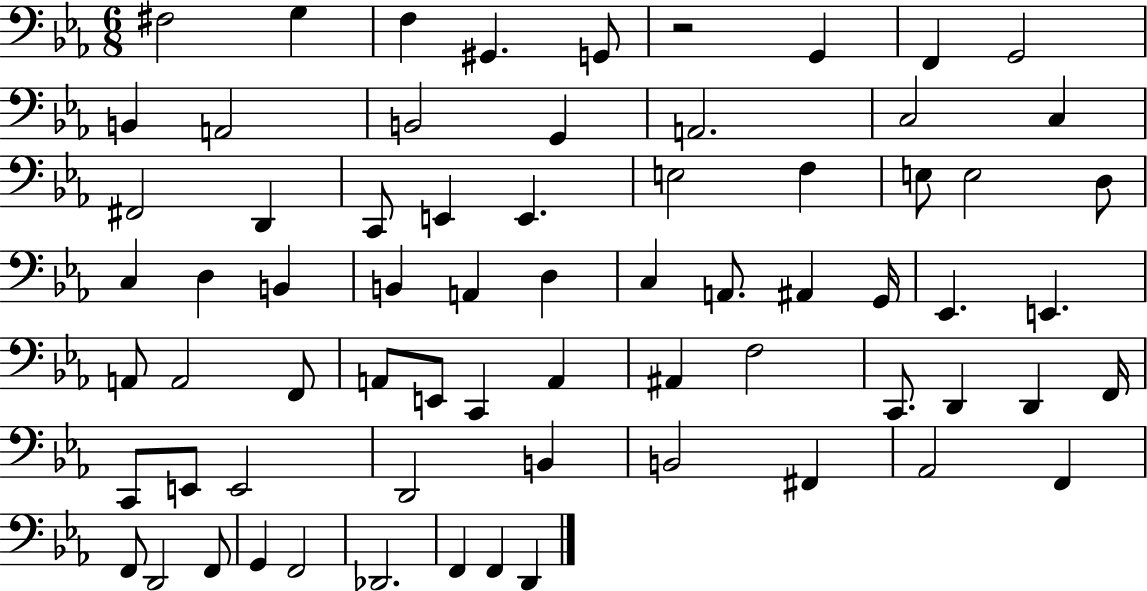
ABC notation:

X:1
T:
M:6/8
L:1/8
K:Eb clef=bass
^F,4 G,2 | F,2 ^G,,3 =G,, | z4 G,,2 | F,,2 G,,4 |
=B,,2 =A,,4 | =B,,4 G,,2 | =A,,6 | C,4 C,2 |
^F,,4 D,,2 | C,, =E,,2 =E,,3 | =E,4 F,2 | =E, =E,4 D, |
C,2 D,2 =B,,2 | =B,,2 =A,,2 D,2 | C,2 =A,,3/2 ^A,,2 G,,/2 | E,,3 =E,,3 |
=A,, =A,,4 F,, | =A,, =E,, C,,2 =A,,2 | ^A,,2 F,4 | C,,3/2 D,,2 D,,2 F,,/2 |
C,, =E,, =E,,4 | D,,4 =B,,2 | =B,,4 ^F,,2 | A,,4 F,,2 |
F,, D,,4 F,, | G,,2 F,,4 | _D,,6 | F,,2 F,,2 D,,2 |]